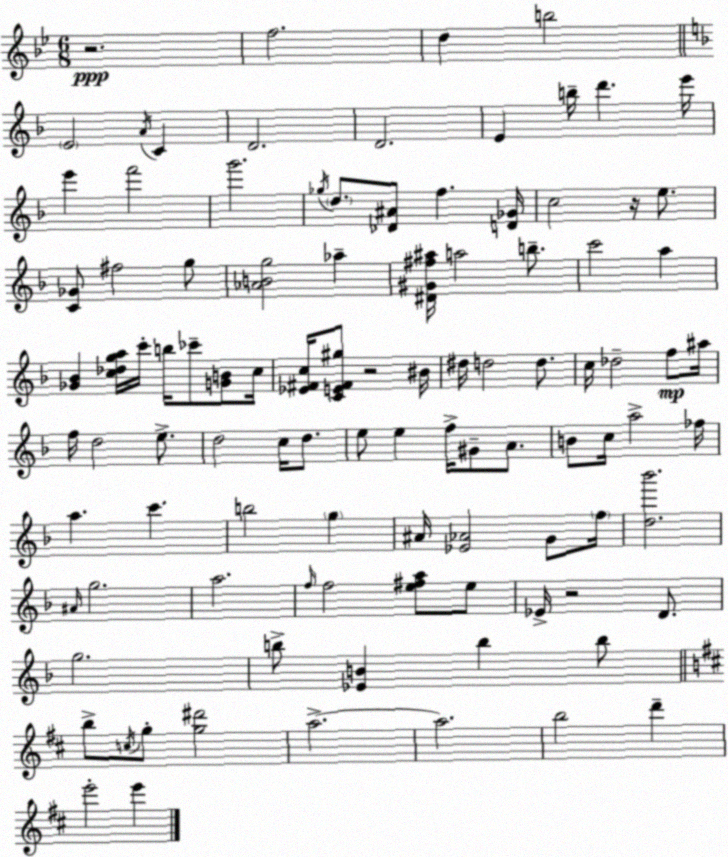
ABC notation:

X:1
T:
M:6/8
L:1/8
K:Gm
!ppp!z6 | f6 | d2 =b4 ||
K:F
E4 {/A/2} C2 | D6 | D6 | E2 !tenuto!=b/2 d'3 e'/2 |
e'2 f'4 | g'6 | {/_g/2} d3/2 [_D^A] f3 [=D_G]/2 | c4 z/2 e3/2 |
[C_G] ^f4 =g | [_A=Bg]4 !tenuto!_a2 | [^D^G^f^a]/2 =a4 !tenuto!=b3/2 | c'4 a2 |
[_GB]2 [c_d=ga]/2 .c'/2 =b/2 !tenuto!_c' [=G=B] =c/2 | [_E^Fc]/2 [C=E^F^g] z4 ^B/2 | ^d/2 =d4 =d3/2 | c/2 !tenuto!_d4 !mp!f ^a/2 |
f/2 d4 !accent!e3/2 | d4 c/2 d3/2 | e e2 !accent!f/2 !tenuto!^G A3/2 | =B c/2 !accent!a4 _f/2 |
a3 c'3 | =b4 g2 | ^A/2 [_E_A]4 G f/2 | [db']6 |
{^A/2} g6 | a6 | {f/2} f4 [e^fa] e | !accent!_E/2 z4 D3/2 |
g6 | !accent!=b [_E=B]2 =b2 =b ||
K:D
!accent!b {/=c/2} .g [g^d']4 | !accent!a6- | a6 | b4 !tenuto!d'2 |
.e'4 e'2 |]